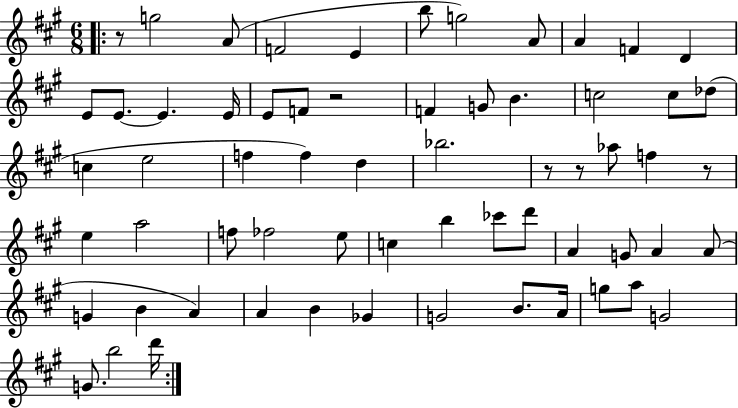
R/e G5/h A4/e F4/h E4/q B5/e G5/h A4/e A4/q F4/q D4/q E4/e E4/e. E4/q. E4/s E4/e F4/e R/h F4/q G4/e B4/q. C5/h C5/e Db5/e C5/q E5/h F5/q F5/q D5/q Bb5/h. R/e R/e Ab5/e F5/q R/e E5/q A5/h F5/e Fb5/h E5/e C5/q B5/q Cb6/e D6/e A4/q G4/e A4/q A4/e G4/q B4/q A4/q A4/q B4/q Gb4/q G4/h B4/e. A4/s G5/e A5/e G4/h G4/e. B5/h D6/s